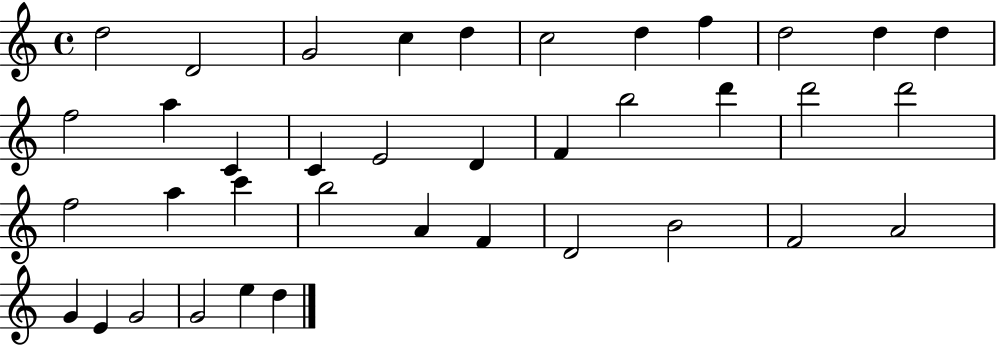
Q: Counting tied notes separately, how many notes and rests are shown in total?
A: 38